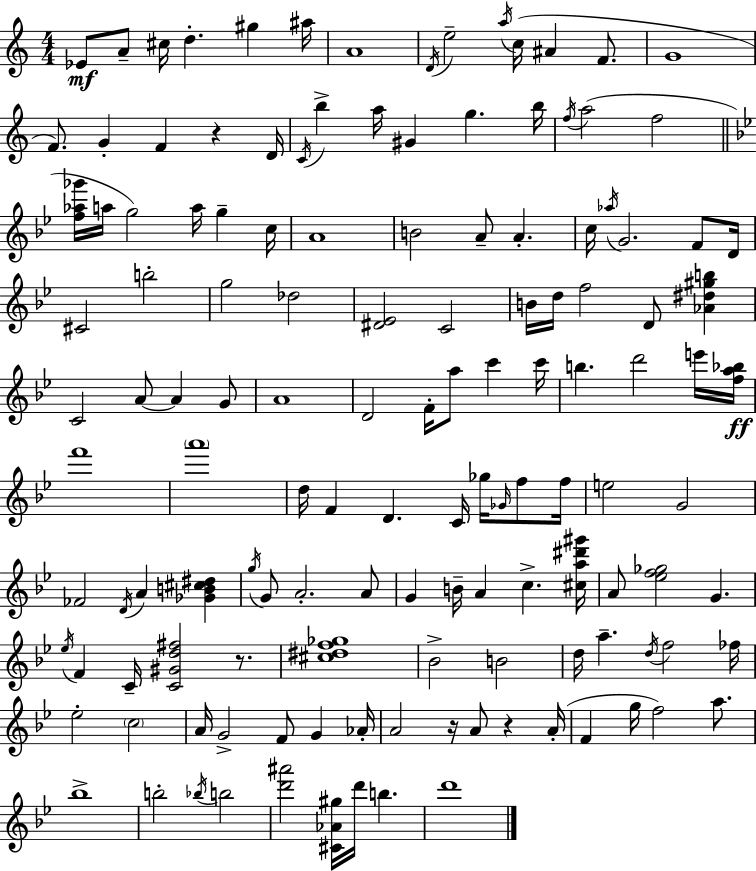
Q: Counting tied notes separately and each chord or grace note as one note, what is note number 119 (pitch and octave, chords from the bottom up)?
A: G5